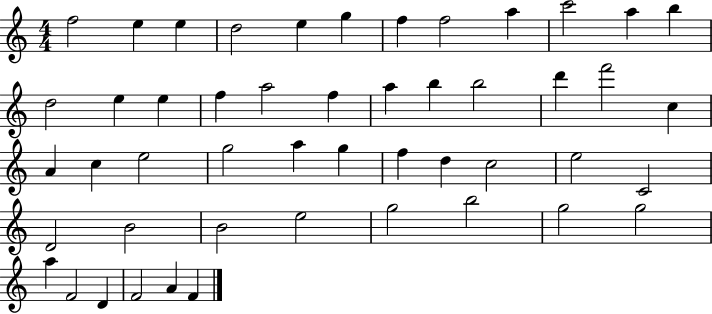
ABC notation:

X:1
T:
M:4/4
L:1/8
K:C
f4 e2 e2 | d4 e2 g2 | f2 f4 a2 | c'4 a2 b2 |
d4 e2 e2 | f2 a4 f2 | a2 b2 b4 | d'2 f'4 c2 |
A2 c2 e4 | g4 a2 g2 | f2 d2 c4 | e4 C4 |
D4 B4 | B4 e4 | g4 b4 | g4 g4 |
a2 F4 D2 | F4 A2 F2 |]